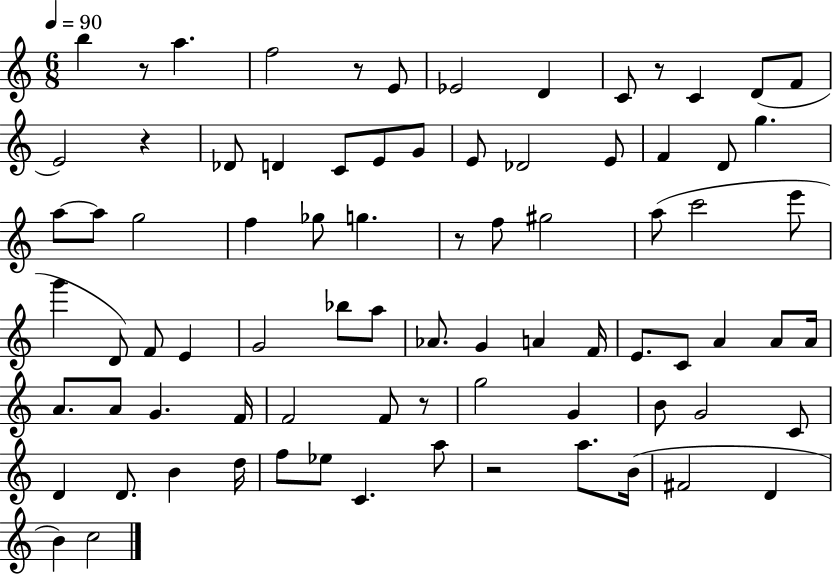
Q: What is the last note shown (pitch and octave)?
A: C5